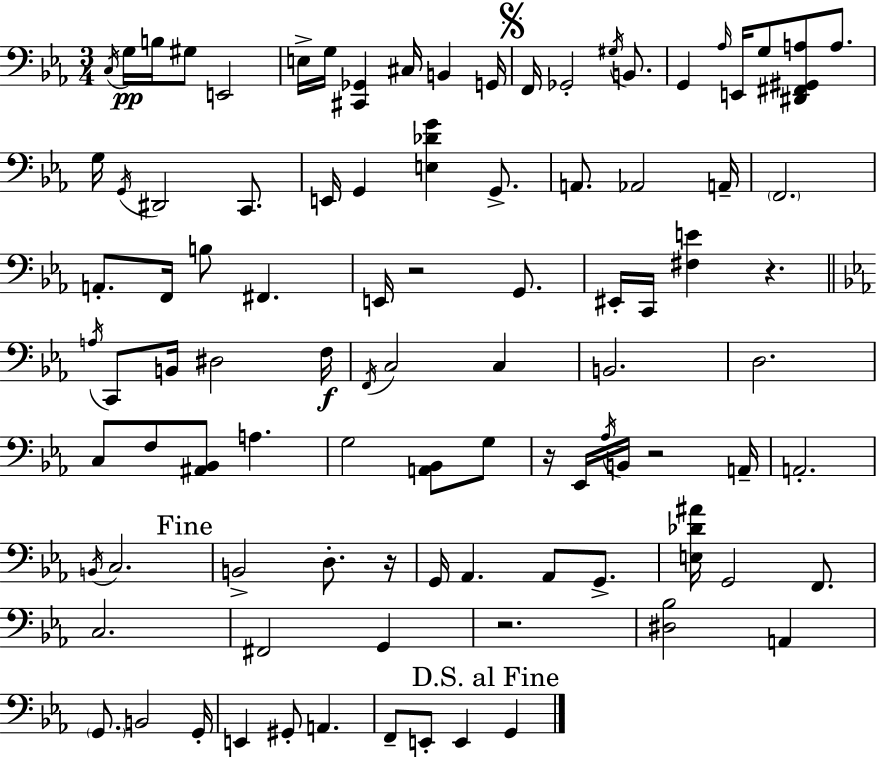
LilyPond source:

{
  \clef bass
  \numericTimeSignature
  \time 3/4
  \key ees \major
  \acciaccatura { c16 }\pp g16 b16 gis8 e,2 | e16-> g16 <cis, ges,>4 cis16 b,4 g,16 | \mark \markup { \musicglyph "scripts.segno" } f,16 ges,2-. \acciaccatura { gis16 } b,8. | g,4 \grace { aes16 } e,16 g8 <dis, fis, gis, a>8 a8. | \break g16 \acciaccatura { g,16 } dis,2 c,8. | e,16 g,4 <e des' g'>4 g,8.-> | a,8. aes,2 a,16-- | \parenthesize f,2. | \break a,8.-. f,16 b8 fis,4. | e,16 r2 g,8. | eis,16-. c,16 <fis e'>4 r4. | \bar "||" \break \key ees \major \acciaccatura { a16 } c,8 b,16 dis2 f16\f | \acciaccatura { f,16 } c2 c4 | b,2. | d2. | \break c8 f8 <ais, bes,>8 a4. | g2 <a, bes,>8 g8 | r16 ees,16 \acciaccatura { aes16 } b,16 r2 a,16-- | a,2.-. | \break \acciaccatura { b,16 } c2. | \once \override Score.RehearsalMark.break-visibility = #begin-of-line-invisible \once \override Score.RehearsalMark.self-alignment-X = #RIGHT \mark "Fine" b,2-> d8.-. r16 | g,16 aes,4. aes,8 g,8.-> | <e des' ais'>16 g,2 f,8. | \break c2. | fis,2 g,4 | r2. | <dis bes>2 a,4 | \break \parenthesize g,8. b,2 g,16-. | e,4 gis,8-. a,4. | f,8-- e,8-. e,4 g,4 | \once \override Score.RehearsalMark.break-visibility = #begin-of-line-invisible \once \override Score.RehearsalMark.self-alignment-X = #RIGHT \mark "D.S. al Fine" \bar "|."
}